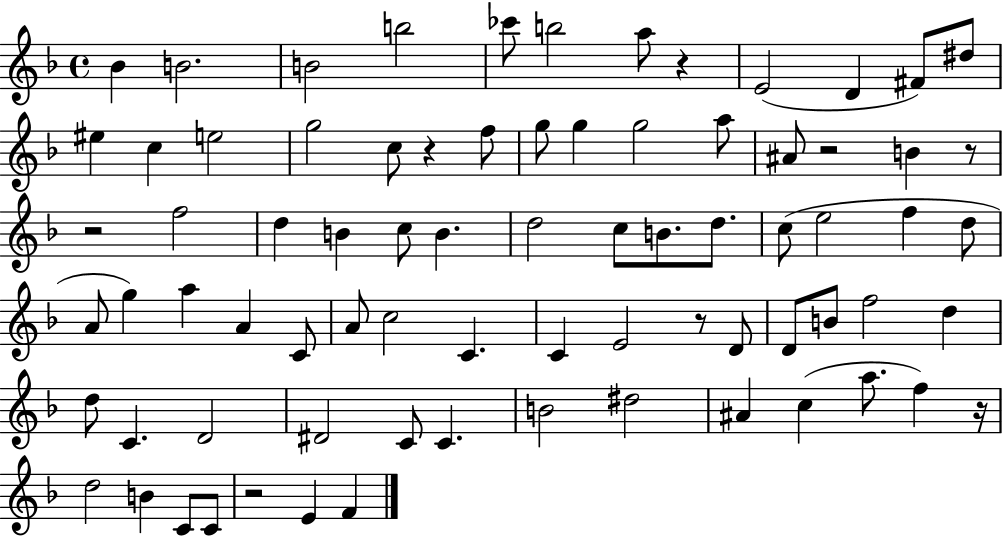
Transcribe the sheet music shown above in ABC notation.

X:1
T:
M:C
L:1/8
K:F
B2 =B6 | =B4 =b4 | _c' =b4 a z2 | (E4 D2 ^F) ^d |
^e2 c2 =e4 | g4 c z2 f | g g2 g4 a | ^A z4 =B2 z |
z4 f4 | d2 =B2 c =B3 | d4 c =B3/2 d3/2 | (c e4 f2 d |
A g2) a2 A2 C | A c4 C3 | C2 E4 z D | D =B f4 d2 |
d C3 D4 | ^D4 C C3 | =B4 ^d4 | ^A2 (c2 =a3/2 f2) z/2 |
d4 =B2 C C | z4 E2 F2 |]